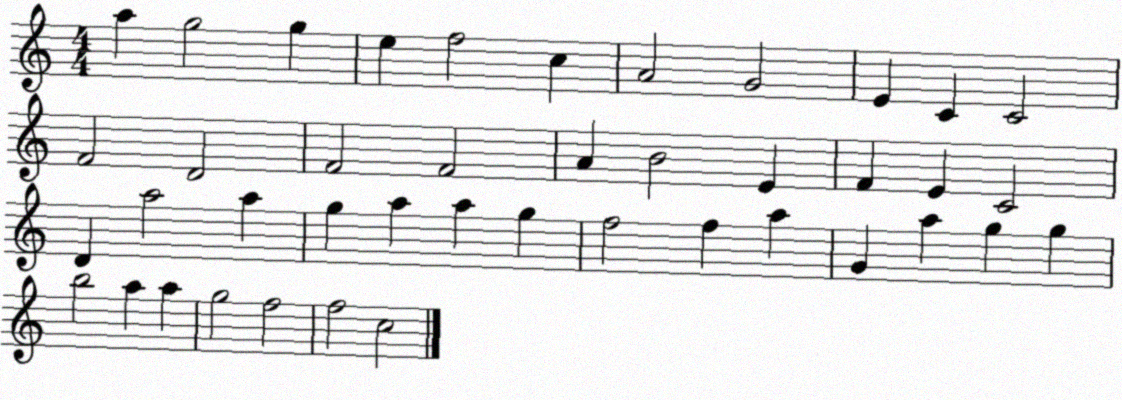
X:1
T:
M:4/4
L:1/8
K:C
a2 g4 g2 | e2 f4 c2 | A4 G4 | E2 C2 C4 |
F4 D4 | F4 F4 | A2 B4 E2 | F2 E2 C4 |
D2 a4 a2 | g2 a2 a2 g2 | f4 f2 a2 | G2 a2 g2 g2 |
b4 a2 a2 | g4 f4 | f4 c4 |]